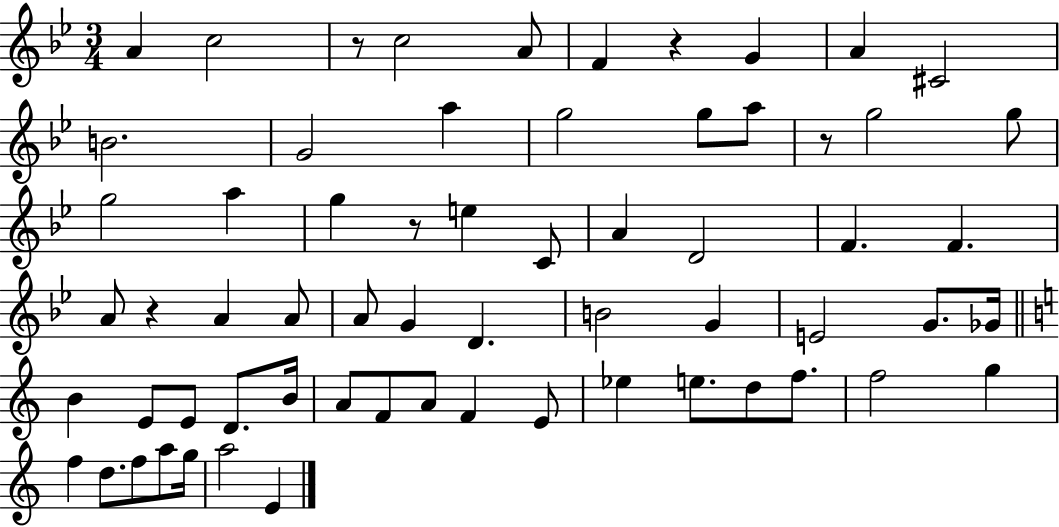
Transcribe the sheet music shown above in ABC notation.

X:1
T:
M:3/4
L:1/8
K:Bb
A2 c4 | z c4 A | F2 z2 G2 | A2 ^C4 |
=B6 | G4 a2 | g4 g a | z g4 g |
g4 a2 | g2 z =e2 C | A2 D4 | F3 F3 |
A z2 A2 A | A G2 D3 | =B4 G2 | =E4 G3/2 _G/2 ||
K:Am
B2 E E D3/2 B/2 | A F A F2 E | _e2 =e3/2 d f3/2 | f4 g2 |
f2 d3/2 f a g/2 | a4 E2 |]